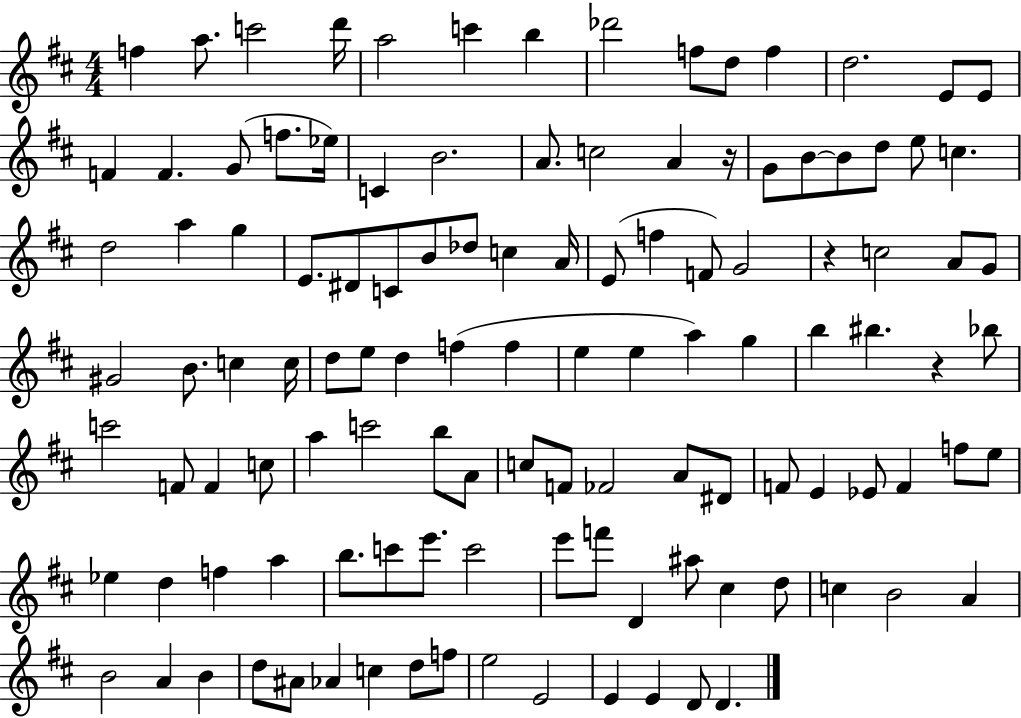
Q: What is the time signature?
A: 4/4